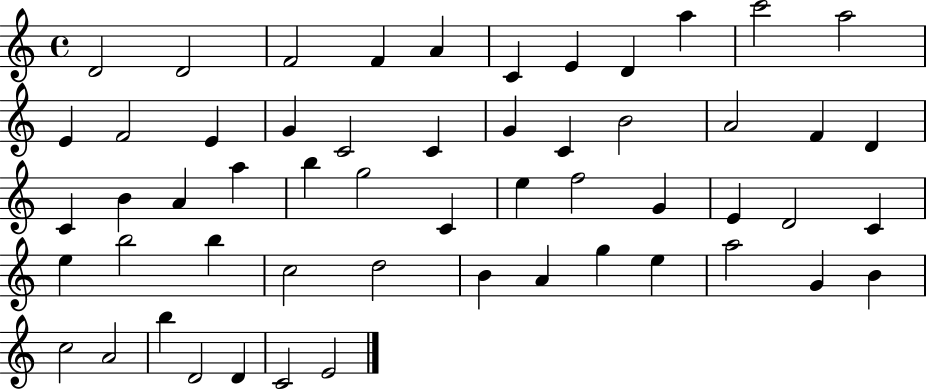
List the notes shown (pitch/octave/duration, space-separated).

D4/h D4/h F4/h F4/q A4/q C4/q E4/q D4/q A5/q C6/h A5/h E4/q F4/h E4/q G4/q C4/h C4/q G4/q C4/q B4/h A4/h F4/q D4/q C4/q B4/q A4/q A5/q B5/q G5/h C4/q E5/q F5/h G4/q E4/q D4/h C4/q E5/q B5/h B5/q C5/h D5/h B4/q A4/q G5/q E5/q A5/h G4/q B4/q C5/h A4/h B5/q D4/h D4/q C4/h E4/h